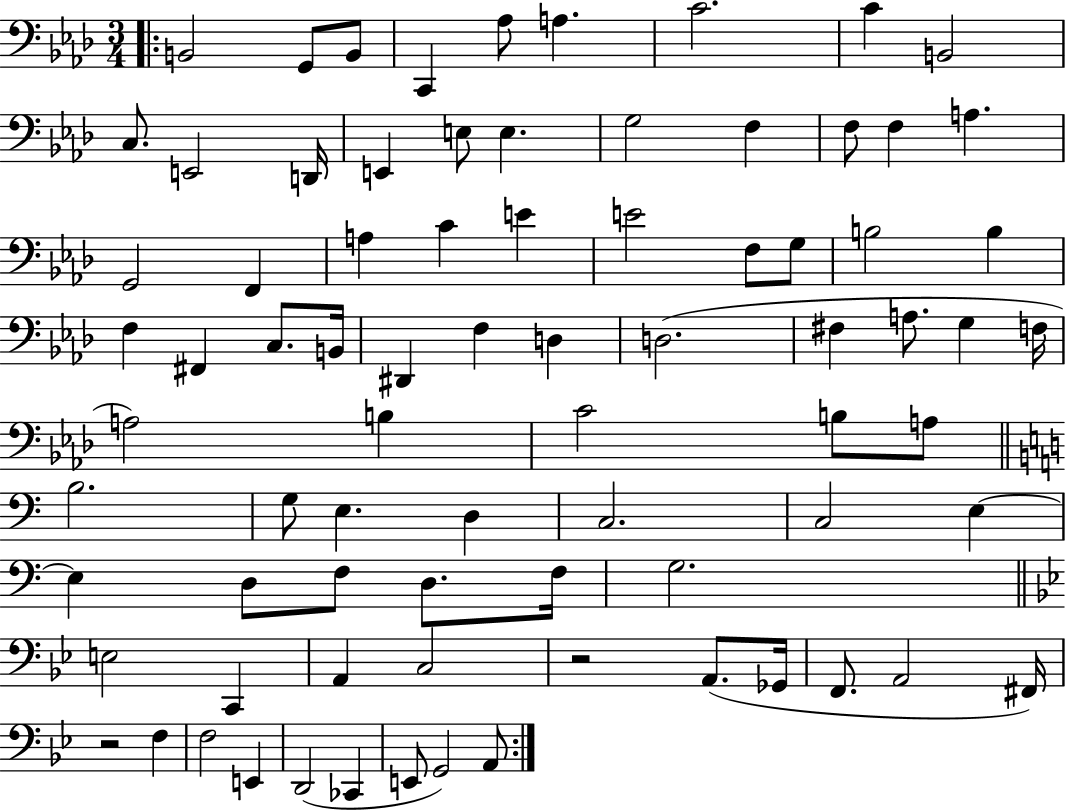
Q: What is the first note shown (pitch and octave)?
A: B2